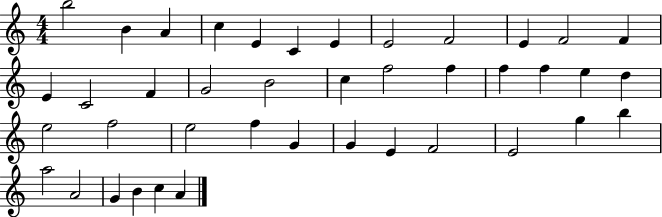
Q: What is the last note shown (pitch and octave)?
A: A4